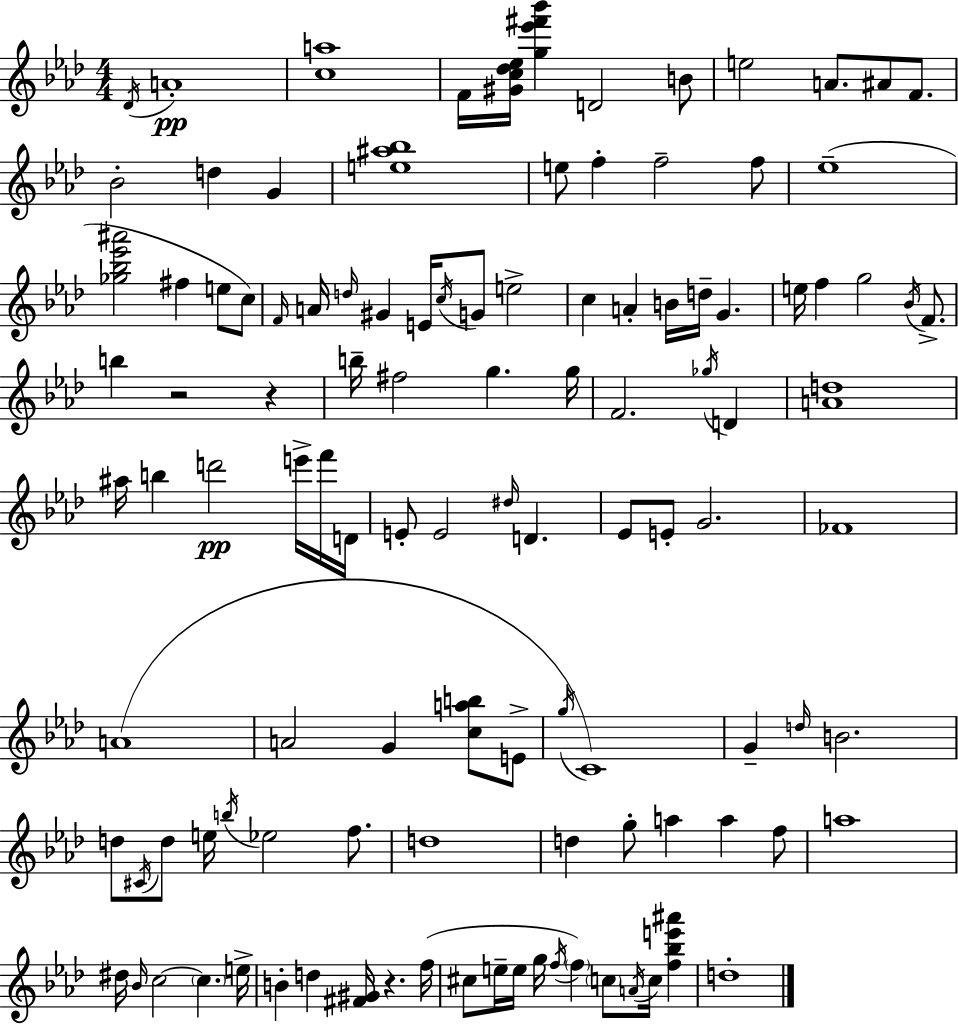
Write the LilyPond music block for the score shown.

{
  \clef treble
  \numericTimeSignature
  \time 4/4
  \key aes \major
  \acciaccatura { des'16 }\pp a'1-. | <c'' a''>1 | f'16 <gis' c'' des'' ees''>16 <g'' ees''' fis''' bes'''>4 d'2 b'8 | e''2 a'8. ais'8 f'8. | \break bes'2-. d''4 g'4 | <e'' ais'' bes''>1 | e''8 f''4-. f''2-- f''8 | ees''1--( | \break <ges'' bes'' ees''' ais'''>2 fis''4 e''8 c''8) | \grace { f'16 } a'16 \grace { d''16 } gis'4 e'16 \acciaccatura { c''16 } g'8 e''2-> | c''4 a'4-. b'16 d''16-- g'4. | e''16 f''4 g''2 \acciaccatura { bes'16 } f'8.-> | \break b''4 r2 r4 | b''16-- fis''2 g''4. g''16 | f'2. \acciaccatura { ges''16 } d'4 | <a' d''>1 | \break ais''16 b''4 d'''2\pp e'''16-> f'''16 d'16 | e'8-. e'2 \grace { dis''16 } d'4. | ees'8 e'8-. g'2. | fes'1 | \break a'1( | a'2 g'4 <c'' a'' b''>8 e'8-> | \acciaccatura { g''16 }) c'1 | g'4-- \grace { d''16 } b'2. | \break d''8 \acciaccatura { cis'16 } d''8 e''16 \acciaccatura { b''16 } ees''2 f''8. | d''1 | d''4 g''8-. a''4 a''4 f''8 | a''1 | \break dis''16 \grace { bes'16 } c''2~ \parenthesize c''4. e''16-> | b'4-. d''4 <fis' gis'>16 r4. f''16( | cis''8 e''16-- e''16 g''16 \acciaccatura { f''16 }) \parenthesize f''4 \parenthesize c''8 \acciaccatura { a'16 } c''16 <f'' bes'' e''' ais'''>4 | d''1-. | \break \bar "|."
}